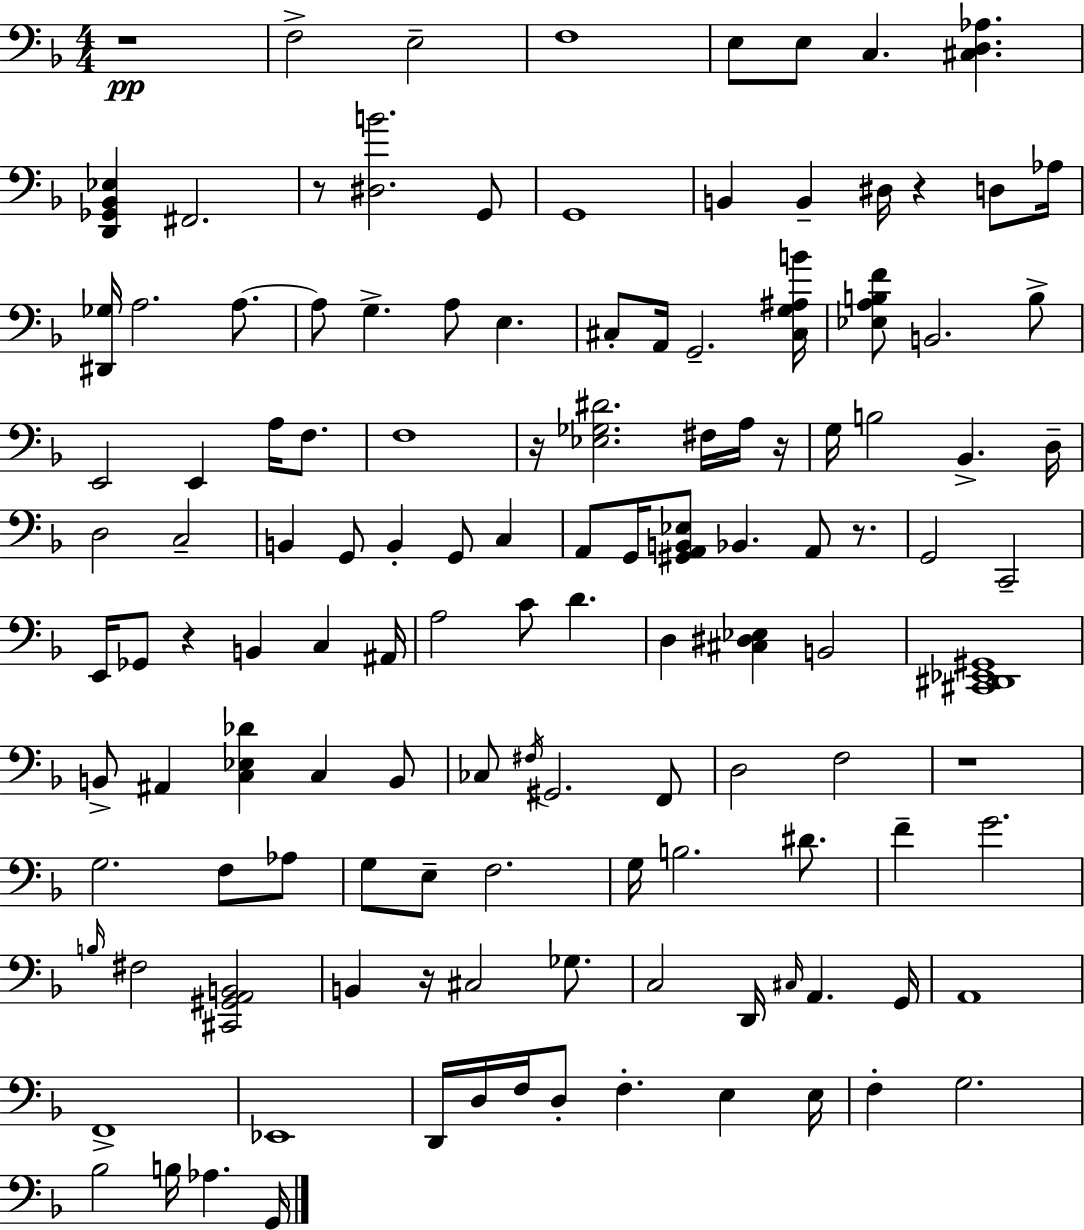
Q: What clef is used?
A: bass